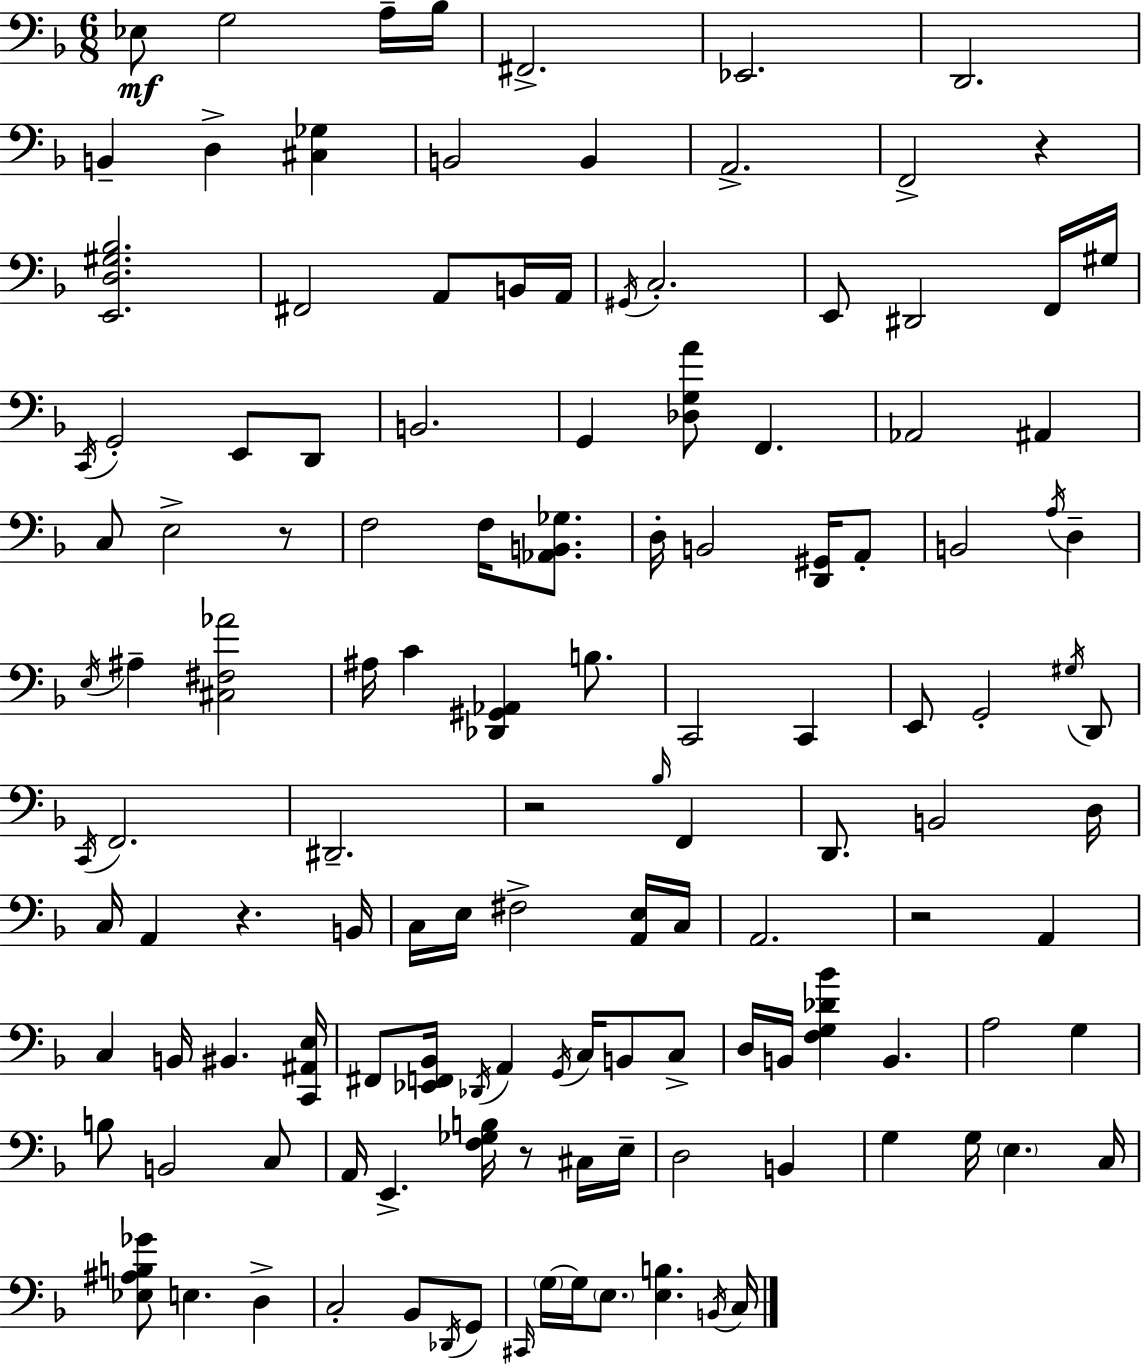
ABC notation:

X:1
T:
M:6/8
L:1/8
K:Dm clef=bass
!mf!_E, G,4 !tenuto!A,/2 B,/2 | !accent!^F,,6 | _E,,6 | D,,6 |
!tenuto!=B,,2 !accent!D,2 [^C,_G,]2 | =B,,4 =B,,2 | !accent!A,,6 | !accent!F,,4 z2 |
[E,,D,^G,B,]6 | ^F,,4 A,, =B,,/2 A,,/2 | {/^G,,/2} .C,6 | E,, ^D,,4 F,,/2 ^G,/2 |
{/C,,/2} .G,,4 E,, D,, | =B,,6 | G,,2 [_D,G,A] F,,3 | _A,,4 ^A,,2 |
C, !accent!E,4 z | F,4 F,/2 [_A,,=B,,_G,]3/2 | .D,/2 =B,,4 [D,,^G,,]/2 .A,, | =B,,4 {/A,/2} !tenuto!D,2 |
{/E,/2} !tenuto!^A,2 [^C,^F,_A]4 | ^A,/2 C2 [_D,,^G,,_A,,]2 =B,3/2 | C,,4 C,,2 | E,, .G,,4 {/^G,/2} D,, |
{/C,,/2} F,,6 | !tenuto!^D,,6 | z4 {B,/2} F,,2 | D,,3/2 =B,,4 D,/2 |
C,/2 A,,2 z3 =B,,/2 | C,/2 E,/2 !accent!^F,4 [A,,E,]/2 C,/2 | A,,6 | z4 A,,2 |
C,2 =B,,/2 ^B,,3 [C,,^A,,E,]/2 | ^F,, [_E,,=F,,B,,]/2 {/_D,,/2} A,,2 {/G,,/2} C,/2 =B,, !accent!C, | D,/2 =B,,/2 [F,G,_D_B]2 =B,,3 | A,4 G,2 |
=B, =B,,4 C, | A,,/2 !accent!E,,3 [F,_G,=B,]/2 z ^C,/2 !tenuto!E,/2 | D,4 =B,,2 | G,2 G,/2 E,3 C,/2 |
[_E,^A,=B,_G] =E,3 !accent!D,2 | .C,4 B,, {/_D,,/2} G,, | {^C,,/2} G,/2- G,/2 E,3/2 [E,=B,]3 {/=B,,/2} =C,/2 |]